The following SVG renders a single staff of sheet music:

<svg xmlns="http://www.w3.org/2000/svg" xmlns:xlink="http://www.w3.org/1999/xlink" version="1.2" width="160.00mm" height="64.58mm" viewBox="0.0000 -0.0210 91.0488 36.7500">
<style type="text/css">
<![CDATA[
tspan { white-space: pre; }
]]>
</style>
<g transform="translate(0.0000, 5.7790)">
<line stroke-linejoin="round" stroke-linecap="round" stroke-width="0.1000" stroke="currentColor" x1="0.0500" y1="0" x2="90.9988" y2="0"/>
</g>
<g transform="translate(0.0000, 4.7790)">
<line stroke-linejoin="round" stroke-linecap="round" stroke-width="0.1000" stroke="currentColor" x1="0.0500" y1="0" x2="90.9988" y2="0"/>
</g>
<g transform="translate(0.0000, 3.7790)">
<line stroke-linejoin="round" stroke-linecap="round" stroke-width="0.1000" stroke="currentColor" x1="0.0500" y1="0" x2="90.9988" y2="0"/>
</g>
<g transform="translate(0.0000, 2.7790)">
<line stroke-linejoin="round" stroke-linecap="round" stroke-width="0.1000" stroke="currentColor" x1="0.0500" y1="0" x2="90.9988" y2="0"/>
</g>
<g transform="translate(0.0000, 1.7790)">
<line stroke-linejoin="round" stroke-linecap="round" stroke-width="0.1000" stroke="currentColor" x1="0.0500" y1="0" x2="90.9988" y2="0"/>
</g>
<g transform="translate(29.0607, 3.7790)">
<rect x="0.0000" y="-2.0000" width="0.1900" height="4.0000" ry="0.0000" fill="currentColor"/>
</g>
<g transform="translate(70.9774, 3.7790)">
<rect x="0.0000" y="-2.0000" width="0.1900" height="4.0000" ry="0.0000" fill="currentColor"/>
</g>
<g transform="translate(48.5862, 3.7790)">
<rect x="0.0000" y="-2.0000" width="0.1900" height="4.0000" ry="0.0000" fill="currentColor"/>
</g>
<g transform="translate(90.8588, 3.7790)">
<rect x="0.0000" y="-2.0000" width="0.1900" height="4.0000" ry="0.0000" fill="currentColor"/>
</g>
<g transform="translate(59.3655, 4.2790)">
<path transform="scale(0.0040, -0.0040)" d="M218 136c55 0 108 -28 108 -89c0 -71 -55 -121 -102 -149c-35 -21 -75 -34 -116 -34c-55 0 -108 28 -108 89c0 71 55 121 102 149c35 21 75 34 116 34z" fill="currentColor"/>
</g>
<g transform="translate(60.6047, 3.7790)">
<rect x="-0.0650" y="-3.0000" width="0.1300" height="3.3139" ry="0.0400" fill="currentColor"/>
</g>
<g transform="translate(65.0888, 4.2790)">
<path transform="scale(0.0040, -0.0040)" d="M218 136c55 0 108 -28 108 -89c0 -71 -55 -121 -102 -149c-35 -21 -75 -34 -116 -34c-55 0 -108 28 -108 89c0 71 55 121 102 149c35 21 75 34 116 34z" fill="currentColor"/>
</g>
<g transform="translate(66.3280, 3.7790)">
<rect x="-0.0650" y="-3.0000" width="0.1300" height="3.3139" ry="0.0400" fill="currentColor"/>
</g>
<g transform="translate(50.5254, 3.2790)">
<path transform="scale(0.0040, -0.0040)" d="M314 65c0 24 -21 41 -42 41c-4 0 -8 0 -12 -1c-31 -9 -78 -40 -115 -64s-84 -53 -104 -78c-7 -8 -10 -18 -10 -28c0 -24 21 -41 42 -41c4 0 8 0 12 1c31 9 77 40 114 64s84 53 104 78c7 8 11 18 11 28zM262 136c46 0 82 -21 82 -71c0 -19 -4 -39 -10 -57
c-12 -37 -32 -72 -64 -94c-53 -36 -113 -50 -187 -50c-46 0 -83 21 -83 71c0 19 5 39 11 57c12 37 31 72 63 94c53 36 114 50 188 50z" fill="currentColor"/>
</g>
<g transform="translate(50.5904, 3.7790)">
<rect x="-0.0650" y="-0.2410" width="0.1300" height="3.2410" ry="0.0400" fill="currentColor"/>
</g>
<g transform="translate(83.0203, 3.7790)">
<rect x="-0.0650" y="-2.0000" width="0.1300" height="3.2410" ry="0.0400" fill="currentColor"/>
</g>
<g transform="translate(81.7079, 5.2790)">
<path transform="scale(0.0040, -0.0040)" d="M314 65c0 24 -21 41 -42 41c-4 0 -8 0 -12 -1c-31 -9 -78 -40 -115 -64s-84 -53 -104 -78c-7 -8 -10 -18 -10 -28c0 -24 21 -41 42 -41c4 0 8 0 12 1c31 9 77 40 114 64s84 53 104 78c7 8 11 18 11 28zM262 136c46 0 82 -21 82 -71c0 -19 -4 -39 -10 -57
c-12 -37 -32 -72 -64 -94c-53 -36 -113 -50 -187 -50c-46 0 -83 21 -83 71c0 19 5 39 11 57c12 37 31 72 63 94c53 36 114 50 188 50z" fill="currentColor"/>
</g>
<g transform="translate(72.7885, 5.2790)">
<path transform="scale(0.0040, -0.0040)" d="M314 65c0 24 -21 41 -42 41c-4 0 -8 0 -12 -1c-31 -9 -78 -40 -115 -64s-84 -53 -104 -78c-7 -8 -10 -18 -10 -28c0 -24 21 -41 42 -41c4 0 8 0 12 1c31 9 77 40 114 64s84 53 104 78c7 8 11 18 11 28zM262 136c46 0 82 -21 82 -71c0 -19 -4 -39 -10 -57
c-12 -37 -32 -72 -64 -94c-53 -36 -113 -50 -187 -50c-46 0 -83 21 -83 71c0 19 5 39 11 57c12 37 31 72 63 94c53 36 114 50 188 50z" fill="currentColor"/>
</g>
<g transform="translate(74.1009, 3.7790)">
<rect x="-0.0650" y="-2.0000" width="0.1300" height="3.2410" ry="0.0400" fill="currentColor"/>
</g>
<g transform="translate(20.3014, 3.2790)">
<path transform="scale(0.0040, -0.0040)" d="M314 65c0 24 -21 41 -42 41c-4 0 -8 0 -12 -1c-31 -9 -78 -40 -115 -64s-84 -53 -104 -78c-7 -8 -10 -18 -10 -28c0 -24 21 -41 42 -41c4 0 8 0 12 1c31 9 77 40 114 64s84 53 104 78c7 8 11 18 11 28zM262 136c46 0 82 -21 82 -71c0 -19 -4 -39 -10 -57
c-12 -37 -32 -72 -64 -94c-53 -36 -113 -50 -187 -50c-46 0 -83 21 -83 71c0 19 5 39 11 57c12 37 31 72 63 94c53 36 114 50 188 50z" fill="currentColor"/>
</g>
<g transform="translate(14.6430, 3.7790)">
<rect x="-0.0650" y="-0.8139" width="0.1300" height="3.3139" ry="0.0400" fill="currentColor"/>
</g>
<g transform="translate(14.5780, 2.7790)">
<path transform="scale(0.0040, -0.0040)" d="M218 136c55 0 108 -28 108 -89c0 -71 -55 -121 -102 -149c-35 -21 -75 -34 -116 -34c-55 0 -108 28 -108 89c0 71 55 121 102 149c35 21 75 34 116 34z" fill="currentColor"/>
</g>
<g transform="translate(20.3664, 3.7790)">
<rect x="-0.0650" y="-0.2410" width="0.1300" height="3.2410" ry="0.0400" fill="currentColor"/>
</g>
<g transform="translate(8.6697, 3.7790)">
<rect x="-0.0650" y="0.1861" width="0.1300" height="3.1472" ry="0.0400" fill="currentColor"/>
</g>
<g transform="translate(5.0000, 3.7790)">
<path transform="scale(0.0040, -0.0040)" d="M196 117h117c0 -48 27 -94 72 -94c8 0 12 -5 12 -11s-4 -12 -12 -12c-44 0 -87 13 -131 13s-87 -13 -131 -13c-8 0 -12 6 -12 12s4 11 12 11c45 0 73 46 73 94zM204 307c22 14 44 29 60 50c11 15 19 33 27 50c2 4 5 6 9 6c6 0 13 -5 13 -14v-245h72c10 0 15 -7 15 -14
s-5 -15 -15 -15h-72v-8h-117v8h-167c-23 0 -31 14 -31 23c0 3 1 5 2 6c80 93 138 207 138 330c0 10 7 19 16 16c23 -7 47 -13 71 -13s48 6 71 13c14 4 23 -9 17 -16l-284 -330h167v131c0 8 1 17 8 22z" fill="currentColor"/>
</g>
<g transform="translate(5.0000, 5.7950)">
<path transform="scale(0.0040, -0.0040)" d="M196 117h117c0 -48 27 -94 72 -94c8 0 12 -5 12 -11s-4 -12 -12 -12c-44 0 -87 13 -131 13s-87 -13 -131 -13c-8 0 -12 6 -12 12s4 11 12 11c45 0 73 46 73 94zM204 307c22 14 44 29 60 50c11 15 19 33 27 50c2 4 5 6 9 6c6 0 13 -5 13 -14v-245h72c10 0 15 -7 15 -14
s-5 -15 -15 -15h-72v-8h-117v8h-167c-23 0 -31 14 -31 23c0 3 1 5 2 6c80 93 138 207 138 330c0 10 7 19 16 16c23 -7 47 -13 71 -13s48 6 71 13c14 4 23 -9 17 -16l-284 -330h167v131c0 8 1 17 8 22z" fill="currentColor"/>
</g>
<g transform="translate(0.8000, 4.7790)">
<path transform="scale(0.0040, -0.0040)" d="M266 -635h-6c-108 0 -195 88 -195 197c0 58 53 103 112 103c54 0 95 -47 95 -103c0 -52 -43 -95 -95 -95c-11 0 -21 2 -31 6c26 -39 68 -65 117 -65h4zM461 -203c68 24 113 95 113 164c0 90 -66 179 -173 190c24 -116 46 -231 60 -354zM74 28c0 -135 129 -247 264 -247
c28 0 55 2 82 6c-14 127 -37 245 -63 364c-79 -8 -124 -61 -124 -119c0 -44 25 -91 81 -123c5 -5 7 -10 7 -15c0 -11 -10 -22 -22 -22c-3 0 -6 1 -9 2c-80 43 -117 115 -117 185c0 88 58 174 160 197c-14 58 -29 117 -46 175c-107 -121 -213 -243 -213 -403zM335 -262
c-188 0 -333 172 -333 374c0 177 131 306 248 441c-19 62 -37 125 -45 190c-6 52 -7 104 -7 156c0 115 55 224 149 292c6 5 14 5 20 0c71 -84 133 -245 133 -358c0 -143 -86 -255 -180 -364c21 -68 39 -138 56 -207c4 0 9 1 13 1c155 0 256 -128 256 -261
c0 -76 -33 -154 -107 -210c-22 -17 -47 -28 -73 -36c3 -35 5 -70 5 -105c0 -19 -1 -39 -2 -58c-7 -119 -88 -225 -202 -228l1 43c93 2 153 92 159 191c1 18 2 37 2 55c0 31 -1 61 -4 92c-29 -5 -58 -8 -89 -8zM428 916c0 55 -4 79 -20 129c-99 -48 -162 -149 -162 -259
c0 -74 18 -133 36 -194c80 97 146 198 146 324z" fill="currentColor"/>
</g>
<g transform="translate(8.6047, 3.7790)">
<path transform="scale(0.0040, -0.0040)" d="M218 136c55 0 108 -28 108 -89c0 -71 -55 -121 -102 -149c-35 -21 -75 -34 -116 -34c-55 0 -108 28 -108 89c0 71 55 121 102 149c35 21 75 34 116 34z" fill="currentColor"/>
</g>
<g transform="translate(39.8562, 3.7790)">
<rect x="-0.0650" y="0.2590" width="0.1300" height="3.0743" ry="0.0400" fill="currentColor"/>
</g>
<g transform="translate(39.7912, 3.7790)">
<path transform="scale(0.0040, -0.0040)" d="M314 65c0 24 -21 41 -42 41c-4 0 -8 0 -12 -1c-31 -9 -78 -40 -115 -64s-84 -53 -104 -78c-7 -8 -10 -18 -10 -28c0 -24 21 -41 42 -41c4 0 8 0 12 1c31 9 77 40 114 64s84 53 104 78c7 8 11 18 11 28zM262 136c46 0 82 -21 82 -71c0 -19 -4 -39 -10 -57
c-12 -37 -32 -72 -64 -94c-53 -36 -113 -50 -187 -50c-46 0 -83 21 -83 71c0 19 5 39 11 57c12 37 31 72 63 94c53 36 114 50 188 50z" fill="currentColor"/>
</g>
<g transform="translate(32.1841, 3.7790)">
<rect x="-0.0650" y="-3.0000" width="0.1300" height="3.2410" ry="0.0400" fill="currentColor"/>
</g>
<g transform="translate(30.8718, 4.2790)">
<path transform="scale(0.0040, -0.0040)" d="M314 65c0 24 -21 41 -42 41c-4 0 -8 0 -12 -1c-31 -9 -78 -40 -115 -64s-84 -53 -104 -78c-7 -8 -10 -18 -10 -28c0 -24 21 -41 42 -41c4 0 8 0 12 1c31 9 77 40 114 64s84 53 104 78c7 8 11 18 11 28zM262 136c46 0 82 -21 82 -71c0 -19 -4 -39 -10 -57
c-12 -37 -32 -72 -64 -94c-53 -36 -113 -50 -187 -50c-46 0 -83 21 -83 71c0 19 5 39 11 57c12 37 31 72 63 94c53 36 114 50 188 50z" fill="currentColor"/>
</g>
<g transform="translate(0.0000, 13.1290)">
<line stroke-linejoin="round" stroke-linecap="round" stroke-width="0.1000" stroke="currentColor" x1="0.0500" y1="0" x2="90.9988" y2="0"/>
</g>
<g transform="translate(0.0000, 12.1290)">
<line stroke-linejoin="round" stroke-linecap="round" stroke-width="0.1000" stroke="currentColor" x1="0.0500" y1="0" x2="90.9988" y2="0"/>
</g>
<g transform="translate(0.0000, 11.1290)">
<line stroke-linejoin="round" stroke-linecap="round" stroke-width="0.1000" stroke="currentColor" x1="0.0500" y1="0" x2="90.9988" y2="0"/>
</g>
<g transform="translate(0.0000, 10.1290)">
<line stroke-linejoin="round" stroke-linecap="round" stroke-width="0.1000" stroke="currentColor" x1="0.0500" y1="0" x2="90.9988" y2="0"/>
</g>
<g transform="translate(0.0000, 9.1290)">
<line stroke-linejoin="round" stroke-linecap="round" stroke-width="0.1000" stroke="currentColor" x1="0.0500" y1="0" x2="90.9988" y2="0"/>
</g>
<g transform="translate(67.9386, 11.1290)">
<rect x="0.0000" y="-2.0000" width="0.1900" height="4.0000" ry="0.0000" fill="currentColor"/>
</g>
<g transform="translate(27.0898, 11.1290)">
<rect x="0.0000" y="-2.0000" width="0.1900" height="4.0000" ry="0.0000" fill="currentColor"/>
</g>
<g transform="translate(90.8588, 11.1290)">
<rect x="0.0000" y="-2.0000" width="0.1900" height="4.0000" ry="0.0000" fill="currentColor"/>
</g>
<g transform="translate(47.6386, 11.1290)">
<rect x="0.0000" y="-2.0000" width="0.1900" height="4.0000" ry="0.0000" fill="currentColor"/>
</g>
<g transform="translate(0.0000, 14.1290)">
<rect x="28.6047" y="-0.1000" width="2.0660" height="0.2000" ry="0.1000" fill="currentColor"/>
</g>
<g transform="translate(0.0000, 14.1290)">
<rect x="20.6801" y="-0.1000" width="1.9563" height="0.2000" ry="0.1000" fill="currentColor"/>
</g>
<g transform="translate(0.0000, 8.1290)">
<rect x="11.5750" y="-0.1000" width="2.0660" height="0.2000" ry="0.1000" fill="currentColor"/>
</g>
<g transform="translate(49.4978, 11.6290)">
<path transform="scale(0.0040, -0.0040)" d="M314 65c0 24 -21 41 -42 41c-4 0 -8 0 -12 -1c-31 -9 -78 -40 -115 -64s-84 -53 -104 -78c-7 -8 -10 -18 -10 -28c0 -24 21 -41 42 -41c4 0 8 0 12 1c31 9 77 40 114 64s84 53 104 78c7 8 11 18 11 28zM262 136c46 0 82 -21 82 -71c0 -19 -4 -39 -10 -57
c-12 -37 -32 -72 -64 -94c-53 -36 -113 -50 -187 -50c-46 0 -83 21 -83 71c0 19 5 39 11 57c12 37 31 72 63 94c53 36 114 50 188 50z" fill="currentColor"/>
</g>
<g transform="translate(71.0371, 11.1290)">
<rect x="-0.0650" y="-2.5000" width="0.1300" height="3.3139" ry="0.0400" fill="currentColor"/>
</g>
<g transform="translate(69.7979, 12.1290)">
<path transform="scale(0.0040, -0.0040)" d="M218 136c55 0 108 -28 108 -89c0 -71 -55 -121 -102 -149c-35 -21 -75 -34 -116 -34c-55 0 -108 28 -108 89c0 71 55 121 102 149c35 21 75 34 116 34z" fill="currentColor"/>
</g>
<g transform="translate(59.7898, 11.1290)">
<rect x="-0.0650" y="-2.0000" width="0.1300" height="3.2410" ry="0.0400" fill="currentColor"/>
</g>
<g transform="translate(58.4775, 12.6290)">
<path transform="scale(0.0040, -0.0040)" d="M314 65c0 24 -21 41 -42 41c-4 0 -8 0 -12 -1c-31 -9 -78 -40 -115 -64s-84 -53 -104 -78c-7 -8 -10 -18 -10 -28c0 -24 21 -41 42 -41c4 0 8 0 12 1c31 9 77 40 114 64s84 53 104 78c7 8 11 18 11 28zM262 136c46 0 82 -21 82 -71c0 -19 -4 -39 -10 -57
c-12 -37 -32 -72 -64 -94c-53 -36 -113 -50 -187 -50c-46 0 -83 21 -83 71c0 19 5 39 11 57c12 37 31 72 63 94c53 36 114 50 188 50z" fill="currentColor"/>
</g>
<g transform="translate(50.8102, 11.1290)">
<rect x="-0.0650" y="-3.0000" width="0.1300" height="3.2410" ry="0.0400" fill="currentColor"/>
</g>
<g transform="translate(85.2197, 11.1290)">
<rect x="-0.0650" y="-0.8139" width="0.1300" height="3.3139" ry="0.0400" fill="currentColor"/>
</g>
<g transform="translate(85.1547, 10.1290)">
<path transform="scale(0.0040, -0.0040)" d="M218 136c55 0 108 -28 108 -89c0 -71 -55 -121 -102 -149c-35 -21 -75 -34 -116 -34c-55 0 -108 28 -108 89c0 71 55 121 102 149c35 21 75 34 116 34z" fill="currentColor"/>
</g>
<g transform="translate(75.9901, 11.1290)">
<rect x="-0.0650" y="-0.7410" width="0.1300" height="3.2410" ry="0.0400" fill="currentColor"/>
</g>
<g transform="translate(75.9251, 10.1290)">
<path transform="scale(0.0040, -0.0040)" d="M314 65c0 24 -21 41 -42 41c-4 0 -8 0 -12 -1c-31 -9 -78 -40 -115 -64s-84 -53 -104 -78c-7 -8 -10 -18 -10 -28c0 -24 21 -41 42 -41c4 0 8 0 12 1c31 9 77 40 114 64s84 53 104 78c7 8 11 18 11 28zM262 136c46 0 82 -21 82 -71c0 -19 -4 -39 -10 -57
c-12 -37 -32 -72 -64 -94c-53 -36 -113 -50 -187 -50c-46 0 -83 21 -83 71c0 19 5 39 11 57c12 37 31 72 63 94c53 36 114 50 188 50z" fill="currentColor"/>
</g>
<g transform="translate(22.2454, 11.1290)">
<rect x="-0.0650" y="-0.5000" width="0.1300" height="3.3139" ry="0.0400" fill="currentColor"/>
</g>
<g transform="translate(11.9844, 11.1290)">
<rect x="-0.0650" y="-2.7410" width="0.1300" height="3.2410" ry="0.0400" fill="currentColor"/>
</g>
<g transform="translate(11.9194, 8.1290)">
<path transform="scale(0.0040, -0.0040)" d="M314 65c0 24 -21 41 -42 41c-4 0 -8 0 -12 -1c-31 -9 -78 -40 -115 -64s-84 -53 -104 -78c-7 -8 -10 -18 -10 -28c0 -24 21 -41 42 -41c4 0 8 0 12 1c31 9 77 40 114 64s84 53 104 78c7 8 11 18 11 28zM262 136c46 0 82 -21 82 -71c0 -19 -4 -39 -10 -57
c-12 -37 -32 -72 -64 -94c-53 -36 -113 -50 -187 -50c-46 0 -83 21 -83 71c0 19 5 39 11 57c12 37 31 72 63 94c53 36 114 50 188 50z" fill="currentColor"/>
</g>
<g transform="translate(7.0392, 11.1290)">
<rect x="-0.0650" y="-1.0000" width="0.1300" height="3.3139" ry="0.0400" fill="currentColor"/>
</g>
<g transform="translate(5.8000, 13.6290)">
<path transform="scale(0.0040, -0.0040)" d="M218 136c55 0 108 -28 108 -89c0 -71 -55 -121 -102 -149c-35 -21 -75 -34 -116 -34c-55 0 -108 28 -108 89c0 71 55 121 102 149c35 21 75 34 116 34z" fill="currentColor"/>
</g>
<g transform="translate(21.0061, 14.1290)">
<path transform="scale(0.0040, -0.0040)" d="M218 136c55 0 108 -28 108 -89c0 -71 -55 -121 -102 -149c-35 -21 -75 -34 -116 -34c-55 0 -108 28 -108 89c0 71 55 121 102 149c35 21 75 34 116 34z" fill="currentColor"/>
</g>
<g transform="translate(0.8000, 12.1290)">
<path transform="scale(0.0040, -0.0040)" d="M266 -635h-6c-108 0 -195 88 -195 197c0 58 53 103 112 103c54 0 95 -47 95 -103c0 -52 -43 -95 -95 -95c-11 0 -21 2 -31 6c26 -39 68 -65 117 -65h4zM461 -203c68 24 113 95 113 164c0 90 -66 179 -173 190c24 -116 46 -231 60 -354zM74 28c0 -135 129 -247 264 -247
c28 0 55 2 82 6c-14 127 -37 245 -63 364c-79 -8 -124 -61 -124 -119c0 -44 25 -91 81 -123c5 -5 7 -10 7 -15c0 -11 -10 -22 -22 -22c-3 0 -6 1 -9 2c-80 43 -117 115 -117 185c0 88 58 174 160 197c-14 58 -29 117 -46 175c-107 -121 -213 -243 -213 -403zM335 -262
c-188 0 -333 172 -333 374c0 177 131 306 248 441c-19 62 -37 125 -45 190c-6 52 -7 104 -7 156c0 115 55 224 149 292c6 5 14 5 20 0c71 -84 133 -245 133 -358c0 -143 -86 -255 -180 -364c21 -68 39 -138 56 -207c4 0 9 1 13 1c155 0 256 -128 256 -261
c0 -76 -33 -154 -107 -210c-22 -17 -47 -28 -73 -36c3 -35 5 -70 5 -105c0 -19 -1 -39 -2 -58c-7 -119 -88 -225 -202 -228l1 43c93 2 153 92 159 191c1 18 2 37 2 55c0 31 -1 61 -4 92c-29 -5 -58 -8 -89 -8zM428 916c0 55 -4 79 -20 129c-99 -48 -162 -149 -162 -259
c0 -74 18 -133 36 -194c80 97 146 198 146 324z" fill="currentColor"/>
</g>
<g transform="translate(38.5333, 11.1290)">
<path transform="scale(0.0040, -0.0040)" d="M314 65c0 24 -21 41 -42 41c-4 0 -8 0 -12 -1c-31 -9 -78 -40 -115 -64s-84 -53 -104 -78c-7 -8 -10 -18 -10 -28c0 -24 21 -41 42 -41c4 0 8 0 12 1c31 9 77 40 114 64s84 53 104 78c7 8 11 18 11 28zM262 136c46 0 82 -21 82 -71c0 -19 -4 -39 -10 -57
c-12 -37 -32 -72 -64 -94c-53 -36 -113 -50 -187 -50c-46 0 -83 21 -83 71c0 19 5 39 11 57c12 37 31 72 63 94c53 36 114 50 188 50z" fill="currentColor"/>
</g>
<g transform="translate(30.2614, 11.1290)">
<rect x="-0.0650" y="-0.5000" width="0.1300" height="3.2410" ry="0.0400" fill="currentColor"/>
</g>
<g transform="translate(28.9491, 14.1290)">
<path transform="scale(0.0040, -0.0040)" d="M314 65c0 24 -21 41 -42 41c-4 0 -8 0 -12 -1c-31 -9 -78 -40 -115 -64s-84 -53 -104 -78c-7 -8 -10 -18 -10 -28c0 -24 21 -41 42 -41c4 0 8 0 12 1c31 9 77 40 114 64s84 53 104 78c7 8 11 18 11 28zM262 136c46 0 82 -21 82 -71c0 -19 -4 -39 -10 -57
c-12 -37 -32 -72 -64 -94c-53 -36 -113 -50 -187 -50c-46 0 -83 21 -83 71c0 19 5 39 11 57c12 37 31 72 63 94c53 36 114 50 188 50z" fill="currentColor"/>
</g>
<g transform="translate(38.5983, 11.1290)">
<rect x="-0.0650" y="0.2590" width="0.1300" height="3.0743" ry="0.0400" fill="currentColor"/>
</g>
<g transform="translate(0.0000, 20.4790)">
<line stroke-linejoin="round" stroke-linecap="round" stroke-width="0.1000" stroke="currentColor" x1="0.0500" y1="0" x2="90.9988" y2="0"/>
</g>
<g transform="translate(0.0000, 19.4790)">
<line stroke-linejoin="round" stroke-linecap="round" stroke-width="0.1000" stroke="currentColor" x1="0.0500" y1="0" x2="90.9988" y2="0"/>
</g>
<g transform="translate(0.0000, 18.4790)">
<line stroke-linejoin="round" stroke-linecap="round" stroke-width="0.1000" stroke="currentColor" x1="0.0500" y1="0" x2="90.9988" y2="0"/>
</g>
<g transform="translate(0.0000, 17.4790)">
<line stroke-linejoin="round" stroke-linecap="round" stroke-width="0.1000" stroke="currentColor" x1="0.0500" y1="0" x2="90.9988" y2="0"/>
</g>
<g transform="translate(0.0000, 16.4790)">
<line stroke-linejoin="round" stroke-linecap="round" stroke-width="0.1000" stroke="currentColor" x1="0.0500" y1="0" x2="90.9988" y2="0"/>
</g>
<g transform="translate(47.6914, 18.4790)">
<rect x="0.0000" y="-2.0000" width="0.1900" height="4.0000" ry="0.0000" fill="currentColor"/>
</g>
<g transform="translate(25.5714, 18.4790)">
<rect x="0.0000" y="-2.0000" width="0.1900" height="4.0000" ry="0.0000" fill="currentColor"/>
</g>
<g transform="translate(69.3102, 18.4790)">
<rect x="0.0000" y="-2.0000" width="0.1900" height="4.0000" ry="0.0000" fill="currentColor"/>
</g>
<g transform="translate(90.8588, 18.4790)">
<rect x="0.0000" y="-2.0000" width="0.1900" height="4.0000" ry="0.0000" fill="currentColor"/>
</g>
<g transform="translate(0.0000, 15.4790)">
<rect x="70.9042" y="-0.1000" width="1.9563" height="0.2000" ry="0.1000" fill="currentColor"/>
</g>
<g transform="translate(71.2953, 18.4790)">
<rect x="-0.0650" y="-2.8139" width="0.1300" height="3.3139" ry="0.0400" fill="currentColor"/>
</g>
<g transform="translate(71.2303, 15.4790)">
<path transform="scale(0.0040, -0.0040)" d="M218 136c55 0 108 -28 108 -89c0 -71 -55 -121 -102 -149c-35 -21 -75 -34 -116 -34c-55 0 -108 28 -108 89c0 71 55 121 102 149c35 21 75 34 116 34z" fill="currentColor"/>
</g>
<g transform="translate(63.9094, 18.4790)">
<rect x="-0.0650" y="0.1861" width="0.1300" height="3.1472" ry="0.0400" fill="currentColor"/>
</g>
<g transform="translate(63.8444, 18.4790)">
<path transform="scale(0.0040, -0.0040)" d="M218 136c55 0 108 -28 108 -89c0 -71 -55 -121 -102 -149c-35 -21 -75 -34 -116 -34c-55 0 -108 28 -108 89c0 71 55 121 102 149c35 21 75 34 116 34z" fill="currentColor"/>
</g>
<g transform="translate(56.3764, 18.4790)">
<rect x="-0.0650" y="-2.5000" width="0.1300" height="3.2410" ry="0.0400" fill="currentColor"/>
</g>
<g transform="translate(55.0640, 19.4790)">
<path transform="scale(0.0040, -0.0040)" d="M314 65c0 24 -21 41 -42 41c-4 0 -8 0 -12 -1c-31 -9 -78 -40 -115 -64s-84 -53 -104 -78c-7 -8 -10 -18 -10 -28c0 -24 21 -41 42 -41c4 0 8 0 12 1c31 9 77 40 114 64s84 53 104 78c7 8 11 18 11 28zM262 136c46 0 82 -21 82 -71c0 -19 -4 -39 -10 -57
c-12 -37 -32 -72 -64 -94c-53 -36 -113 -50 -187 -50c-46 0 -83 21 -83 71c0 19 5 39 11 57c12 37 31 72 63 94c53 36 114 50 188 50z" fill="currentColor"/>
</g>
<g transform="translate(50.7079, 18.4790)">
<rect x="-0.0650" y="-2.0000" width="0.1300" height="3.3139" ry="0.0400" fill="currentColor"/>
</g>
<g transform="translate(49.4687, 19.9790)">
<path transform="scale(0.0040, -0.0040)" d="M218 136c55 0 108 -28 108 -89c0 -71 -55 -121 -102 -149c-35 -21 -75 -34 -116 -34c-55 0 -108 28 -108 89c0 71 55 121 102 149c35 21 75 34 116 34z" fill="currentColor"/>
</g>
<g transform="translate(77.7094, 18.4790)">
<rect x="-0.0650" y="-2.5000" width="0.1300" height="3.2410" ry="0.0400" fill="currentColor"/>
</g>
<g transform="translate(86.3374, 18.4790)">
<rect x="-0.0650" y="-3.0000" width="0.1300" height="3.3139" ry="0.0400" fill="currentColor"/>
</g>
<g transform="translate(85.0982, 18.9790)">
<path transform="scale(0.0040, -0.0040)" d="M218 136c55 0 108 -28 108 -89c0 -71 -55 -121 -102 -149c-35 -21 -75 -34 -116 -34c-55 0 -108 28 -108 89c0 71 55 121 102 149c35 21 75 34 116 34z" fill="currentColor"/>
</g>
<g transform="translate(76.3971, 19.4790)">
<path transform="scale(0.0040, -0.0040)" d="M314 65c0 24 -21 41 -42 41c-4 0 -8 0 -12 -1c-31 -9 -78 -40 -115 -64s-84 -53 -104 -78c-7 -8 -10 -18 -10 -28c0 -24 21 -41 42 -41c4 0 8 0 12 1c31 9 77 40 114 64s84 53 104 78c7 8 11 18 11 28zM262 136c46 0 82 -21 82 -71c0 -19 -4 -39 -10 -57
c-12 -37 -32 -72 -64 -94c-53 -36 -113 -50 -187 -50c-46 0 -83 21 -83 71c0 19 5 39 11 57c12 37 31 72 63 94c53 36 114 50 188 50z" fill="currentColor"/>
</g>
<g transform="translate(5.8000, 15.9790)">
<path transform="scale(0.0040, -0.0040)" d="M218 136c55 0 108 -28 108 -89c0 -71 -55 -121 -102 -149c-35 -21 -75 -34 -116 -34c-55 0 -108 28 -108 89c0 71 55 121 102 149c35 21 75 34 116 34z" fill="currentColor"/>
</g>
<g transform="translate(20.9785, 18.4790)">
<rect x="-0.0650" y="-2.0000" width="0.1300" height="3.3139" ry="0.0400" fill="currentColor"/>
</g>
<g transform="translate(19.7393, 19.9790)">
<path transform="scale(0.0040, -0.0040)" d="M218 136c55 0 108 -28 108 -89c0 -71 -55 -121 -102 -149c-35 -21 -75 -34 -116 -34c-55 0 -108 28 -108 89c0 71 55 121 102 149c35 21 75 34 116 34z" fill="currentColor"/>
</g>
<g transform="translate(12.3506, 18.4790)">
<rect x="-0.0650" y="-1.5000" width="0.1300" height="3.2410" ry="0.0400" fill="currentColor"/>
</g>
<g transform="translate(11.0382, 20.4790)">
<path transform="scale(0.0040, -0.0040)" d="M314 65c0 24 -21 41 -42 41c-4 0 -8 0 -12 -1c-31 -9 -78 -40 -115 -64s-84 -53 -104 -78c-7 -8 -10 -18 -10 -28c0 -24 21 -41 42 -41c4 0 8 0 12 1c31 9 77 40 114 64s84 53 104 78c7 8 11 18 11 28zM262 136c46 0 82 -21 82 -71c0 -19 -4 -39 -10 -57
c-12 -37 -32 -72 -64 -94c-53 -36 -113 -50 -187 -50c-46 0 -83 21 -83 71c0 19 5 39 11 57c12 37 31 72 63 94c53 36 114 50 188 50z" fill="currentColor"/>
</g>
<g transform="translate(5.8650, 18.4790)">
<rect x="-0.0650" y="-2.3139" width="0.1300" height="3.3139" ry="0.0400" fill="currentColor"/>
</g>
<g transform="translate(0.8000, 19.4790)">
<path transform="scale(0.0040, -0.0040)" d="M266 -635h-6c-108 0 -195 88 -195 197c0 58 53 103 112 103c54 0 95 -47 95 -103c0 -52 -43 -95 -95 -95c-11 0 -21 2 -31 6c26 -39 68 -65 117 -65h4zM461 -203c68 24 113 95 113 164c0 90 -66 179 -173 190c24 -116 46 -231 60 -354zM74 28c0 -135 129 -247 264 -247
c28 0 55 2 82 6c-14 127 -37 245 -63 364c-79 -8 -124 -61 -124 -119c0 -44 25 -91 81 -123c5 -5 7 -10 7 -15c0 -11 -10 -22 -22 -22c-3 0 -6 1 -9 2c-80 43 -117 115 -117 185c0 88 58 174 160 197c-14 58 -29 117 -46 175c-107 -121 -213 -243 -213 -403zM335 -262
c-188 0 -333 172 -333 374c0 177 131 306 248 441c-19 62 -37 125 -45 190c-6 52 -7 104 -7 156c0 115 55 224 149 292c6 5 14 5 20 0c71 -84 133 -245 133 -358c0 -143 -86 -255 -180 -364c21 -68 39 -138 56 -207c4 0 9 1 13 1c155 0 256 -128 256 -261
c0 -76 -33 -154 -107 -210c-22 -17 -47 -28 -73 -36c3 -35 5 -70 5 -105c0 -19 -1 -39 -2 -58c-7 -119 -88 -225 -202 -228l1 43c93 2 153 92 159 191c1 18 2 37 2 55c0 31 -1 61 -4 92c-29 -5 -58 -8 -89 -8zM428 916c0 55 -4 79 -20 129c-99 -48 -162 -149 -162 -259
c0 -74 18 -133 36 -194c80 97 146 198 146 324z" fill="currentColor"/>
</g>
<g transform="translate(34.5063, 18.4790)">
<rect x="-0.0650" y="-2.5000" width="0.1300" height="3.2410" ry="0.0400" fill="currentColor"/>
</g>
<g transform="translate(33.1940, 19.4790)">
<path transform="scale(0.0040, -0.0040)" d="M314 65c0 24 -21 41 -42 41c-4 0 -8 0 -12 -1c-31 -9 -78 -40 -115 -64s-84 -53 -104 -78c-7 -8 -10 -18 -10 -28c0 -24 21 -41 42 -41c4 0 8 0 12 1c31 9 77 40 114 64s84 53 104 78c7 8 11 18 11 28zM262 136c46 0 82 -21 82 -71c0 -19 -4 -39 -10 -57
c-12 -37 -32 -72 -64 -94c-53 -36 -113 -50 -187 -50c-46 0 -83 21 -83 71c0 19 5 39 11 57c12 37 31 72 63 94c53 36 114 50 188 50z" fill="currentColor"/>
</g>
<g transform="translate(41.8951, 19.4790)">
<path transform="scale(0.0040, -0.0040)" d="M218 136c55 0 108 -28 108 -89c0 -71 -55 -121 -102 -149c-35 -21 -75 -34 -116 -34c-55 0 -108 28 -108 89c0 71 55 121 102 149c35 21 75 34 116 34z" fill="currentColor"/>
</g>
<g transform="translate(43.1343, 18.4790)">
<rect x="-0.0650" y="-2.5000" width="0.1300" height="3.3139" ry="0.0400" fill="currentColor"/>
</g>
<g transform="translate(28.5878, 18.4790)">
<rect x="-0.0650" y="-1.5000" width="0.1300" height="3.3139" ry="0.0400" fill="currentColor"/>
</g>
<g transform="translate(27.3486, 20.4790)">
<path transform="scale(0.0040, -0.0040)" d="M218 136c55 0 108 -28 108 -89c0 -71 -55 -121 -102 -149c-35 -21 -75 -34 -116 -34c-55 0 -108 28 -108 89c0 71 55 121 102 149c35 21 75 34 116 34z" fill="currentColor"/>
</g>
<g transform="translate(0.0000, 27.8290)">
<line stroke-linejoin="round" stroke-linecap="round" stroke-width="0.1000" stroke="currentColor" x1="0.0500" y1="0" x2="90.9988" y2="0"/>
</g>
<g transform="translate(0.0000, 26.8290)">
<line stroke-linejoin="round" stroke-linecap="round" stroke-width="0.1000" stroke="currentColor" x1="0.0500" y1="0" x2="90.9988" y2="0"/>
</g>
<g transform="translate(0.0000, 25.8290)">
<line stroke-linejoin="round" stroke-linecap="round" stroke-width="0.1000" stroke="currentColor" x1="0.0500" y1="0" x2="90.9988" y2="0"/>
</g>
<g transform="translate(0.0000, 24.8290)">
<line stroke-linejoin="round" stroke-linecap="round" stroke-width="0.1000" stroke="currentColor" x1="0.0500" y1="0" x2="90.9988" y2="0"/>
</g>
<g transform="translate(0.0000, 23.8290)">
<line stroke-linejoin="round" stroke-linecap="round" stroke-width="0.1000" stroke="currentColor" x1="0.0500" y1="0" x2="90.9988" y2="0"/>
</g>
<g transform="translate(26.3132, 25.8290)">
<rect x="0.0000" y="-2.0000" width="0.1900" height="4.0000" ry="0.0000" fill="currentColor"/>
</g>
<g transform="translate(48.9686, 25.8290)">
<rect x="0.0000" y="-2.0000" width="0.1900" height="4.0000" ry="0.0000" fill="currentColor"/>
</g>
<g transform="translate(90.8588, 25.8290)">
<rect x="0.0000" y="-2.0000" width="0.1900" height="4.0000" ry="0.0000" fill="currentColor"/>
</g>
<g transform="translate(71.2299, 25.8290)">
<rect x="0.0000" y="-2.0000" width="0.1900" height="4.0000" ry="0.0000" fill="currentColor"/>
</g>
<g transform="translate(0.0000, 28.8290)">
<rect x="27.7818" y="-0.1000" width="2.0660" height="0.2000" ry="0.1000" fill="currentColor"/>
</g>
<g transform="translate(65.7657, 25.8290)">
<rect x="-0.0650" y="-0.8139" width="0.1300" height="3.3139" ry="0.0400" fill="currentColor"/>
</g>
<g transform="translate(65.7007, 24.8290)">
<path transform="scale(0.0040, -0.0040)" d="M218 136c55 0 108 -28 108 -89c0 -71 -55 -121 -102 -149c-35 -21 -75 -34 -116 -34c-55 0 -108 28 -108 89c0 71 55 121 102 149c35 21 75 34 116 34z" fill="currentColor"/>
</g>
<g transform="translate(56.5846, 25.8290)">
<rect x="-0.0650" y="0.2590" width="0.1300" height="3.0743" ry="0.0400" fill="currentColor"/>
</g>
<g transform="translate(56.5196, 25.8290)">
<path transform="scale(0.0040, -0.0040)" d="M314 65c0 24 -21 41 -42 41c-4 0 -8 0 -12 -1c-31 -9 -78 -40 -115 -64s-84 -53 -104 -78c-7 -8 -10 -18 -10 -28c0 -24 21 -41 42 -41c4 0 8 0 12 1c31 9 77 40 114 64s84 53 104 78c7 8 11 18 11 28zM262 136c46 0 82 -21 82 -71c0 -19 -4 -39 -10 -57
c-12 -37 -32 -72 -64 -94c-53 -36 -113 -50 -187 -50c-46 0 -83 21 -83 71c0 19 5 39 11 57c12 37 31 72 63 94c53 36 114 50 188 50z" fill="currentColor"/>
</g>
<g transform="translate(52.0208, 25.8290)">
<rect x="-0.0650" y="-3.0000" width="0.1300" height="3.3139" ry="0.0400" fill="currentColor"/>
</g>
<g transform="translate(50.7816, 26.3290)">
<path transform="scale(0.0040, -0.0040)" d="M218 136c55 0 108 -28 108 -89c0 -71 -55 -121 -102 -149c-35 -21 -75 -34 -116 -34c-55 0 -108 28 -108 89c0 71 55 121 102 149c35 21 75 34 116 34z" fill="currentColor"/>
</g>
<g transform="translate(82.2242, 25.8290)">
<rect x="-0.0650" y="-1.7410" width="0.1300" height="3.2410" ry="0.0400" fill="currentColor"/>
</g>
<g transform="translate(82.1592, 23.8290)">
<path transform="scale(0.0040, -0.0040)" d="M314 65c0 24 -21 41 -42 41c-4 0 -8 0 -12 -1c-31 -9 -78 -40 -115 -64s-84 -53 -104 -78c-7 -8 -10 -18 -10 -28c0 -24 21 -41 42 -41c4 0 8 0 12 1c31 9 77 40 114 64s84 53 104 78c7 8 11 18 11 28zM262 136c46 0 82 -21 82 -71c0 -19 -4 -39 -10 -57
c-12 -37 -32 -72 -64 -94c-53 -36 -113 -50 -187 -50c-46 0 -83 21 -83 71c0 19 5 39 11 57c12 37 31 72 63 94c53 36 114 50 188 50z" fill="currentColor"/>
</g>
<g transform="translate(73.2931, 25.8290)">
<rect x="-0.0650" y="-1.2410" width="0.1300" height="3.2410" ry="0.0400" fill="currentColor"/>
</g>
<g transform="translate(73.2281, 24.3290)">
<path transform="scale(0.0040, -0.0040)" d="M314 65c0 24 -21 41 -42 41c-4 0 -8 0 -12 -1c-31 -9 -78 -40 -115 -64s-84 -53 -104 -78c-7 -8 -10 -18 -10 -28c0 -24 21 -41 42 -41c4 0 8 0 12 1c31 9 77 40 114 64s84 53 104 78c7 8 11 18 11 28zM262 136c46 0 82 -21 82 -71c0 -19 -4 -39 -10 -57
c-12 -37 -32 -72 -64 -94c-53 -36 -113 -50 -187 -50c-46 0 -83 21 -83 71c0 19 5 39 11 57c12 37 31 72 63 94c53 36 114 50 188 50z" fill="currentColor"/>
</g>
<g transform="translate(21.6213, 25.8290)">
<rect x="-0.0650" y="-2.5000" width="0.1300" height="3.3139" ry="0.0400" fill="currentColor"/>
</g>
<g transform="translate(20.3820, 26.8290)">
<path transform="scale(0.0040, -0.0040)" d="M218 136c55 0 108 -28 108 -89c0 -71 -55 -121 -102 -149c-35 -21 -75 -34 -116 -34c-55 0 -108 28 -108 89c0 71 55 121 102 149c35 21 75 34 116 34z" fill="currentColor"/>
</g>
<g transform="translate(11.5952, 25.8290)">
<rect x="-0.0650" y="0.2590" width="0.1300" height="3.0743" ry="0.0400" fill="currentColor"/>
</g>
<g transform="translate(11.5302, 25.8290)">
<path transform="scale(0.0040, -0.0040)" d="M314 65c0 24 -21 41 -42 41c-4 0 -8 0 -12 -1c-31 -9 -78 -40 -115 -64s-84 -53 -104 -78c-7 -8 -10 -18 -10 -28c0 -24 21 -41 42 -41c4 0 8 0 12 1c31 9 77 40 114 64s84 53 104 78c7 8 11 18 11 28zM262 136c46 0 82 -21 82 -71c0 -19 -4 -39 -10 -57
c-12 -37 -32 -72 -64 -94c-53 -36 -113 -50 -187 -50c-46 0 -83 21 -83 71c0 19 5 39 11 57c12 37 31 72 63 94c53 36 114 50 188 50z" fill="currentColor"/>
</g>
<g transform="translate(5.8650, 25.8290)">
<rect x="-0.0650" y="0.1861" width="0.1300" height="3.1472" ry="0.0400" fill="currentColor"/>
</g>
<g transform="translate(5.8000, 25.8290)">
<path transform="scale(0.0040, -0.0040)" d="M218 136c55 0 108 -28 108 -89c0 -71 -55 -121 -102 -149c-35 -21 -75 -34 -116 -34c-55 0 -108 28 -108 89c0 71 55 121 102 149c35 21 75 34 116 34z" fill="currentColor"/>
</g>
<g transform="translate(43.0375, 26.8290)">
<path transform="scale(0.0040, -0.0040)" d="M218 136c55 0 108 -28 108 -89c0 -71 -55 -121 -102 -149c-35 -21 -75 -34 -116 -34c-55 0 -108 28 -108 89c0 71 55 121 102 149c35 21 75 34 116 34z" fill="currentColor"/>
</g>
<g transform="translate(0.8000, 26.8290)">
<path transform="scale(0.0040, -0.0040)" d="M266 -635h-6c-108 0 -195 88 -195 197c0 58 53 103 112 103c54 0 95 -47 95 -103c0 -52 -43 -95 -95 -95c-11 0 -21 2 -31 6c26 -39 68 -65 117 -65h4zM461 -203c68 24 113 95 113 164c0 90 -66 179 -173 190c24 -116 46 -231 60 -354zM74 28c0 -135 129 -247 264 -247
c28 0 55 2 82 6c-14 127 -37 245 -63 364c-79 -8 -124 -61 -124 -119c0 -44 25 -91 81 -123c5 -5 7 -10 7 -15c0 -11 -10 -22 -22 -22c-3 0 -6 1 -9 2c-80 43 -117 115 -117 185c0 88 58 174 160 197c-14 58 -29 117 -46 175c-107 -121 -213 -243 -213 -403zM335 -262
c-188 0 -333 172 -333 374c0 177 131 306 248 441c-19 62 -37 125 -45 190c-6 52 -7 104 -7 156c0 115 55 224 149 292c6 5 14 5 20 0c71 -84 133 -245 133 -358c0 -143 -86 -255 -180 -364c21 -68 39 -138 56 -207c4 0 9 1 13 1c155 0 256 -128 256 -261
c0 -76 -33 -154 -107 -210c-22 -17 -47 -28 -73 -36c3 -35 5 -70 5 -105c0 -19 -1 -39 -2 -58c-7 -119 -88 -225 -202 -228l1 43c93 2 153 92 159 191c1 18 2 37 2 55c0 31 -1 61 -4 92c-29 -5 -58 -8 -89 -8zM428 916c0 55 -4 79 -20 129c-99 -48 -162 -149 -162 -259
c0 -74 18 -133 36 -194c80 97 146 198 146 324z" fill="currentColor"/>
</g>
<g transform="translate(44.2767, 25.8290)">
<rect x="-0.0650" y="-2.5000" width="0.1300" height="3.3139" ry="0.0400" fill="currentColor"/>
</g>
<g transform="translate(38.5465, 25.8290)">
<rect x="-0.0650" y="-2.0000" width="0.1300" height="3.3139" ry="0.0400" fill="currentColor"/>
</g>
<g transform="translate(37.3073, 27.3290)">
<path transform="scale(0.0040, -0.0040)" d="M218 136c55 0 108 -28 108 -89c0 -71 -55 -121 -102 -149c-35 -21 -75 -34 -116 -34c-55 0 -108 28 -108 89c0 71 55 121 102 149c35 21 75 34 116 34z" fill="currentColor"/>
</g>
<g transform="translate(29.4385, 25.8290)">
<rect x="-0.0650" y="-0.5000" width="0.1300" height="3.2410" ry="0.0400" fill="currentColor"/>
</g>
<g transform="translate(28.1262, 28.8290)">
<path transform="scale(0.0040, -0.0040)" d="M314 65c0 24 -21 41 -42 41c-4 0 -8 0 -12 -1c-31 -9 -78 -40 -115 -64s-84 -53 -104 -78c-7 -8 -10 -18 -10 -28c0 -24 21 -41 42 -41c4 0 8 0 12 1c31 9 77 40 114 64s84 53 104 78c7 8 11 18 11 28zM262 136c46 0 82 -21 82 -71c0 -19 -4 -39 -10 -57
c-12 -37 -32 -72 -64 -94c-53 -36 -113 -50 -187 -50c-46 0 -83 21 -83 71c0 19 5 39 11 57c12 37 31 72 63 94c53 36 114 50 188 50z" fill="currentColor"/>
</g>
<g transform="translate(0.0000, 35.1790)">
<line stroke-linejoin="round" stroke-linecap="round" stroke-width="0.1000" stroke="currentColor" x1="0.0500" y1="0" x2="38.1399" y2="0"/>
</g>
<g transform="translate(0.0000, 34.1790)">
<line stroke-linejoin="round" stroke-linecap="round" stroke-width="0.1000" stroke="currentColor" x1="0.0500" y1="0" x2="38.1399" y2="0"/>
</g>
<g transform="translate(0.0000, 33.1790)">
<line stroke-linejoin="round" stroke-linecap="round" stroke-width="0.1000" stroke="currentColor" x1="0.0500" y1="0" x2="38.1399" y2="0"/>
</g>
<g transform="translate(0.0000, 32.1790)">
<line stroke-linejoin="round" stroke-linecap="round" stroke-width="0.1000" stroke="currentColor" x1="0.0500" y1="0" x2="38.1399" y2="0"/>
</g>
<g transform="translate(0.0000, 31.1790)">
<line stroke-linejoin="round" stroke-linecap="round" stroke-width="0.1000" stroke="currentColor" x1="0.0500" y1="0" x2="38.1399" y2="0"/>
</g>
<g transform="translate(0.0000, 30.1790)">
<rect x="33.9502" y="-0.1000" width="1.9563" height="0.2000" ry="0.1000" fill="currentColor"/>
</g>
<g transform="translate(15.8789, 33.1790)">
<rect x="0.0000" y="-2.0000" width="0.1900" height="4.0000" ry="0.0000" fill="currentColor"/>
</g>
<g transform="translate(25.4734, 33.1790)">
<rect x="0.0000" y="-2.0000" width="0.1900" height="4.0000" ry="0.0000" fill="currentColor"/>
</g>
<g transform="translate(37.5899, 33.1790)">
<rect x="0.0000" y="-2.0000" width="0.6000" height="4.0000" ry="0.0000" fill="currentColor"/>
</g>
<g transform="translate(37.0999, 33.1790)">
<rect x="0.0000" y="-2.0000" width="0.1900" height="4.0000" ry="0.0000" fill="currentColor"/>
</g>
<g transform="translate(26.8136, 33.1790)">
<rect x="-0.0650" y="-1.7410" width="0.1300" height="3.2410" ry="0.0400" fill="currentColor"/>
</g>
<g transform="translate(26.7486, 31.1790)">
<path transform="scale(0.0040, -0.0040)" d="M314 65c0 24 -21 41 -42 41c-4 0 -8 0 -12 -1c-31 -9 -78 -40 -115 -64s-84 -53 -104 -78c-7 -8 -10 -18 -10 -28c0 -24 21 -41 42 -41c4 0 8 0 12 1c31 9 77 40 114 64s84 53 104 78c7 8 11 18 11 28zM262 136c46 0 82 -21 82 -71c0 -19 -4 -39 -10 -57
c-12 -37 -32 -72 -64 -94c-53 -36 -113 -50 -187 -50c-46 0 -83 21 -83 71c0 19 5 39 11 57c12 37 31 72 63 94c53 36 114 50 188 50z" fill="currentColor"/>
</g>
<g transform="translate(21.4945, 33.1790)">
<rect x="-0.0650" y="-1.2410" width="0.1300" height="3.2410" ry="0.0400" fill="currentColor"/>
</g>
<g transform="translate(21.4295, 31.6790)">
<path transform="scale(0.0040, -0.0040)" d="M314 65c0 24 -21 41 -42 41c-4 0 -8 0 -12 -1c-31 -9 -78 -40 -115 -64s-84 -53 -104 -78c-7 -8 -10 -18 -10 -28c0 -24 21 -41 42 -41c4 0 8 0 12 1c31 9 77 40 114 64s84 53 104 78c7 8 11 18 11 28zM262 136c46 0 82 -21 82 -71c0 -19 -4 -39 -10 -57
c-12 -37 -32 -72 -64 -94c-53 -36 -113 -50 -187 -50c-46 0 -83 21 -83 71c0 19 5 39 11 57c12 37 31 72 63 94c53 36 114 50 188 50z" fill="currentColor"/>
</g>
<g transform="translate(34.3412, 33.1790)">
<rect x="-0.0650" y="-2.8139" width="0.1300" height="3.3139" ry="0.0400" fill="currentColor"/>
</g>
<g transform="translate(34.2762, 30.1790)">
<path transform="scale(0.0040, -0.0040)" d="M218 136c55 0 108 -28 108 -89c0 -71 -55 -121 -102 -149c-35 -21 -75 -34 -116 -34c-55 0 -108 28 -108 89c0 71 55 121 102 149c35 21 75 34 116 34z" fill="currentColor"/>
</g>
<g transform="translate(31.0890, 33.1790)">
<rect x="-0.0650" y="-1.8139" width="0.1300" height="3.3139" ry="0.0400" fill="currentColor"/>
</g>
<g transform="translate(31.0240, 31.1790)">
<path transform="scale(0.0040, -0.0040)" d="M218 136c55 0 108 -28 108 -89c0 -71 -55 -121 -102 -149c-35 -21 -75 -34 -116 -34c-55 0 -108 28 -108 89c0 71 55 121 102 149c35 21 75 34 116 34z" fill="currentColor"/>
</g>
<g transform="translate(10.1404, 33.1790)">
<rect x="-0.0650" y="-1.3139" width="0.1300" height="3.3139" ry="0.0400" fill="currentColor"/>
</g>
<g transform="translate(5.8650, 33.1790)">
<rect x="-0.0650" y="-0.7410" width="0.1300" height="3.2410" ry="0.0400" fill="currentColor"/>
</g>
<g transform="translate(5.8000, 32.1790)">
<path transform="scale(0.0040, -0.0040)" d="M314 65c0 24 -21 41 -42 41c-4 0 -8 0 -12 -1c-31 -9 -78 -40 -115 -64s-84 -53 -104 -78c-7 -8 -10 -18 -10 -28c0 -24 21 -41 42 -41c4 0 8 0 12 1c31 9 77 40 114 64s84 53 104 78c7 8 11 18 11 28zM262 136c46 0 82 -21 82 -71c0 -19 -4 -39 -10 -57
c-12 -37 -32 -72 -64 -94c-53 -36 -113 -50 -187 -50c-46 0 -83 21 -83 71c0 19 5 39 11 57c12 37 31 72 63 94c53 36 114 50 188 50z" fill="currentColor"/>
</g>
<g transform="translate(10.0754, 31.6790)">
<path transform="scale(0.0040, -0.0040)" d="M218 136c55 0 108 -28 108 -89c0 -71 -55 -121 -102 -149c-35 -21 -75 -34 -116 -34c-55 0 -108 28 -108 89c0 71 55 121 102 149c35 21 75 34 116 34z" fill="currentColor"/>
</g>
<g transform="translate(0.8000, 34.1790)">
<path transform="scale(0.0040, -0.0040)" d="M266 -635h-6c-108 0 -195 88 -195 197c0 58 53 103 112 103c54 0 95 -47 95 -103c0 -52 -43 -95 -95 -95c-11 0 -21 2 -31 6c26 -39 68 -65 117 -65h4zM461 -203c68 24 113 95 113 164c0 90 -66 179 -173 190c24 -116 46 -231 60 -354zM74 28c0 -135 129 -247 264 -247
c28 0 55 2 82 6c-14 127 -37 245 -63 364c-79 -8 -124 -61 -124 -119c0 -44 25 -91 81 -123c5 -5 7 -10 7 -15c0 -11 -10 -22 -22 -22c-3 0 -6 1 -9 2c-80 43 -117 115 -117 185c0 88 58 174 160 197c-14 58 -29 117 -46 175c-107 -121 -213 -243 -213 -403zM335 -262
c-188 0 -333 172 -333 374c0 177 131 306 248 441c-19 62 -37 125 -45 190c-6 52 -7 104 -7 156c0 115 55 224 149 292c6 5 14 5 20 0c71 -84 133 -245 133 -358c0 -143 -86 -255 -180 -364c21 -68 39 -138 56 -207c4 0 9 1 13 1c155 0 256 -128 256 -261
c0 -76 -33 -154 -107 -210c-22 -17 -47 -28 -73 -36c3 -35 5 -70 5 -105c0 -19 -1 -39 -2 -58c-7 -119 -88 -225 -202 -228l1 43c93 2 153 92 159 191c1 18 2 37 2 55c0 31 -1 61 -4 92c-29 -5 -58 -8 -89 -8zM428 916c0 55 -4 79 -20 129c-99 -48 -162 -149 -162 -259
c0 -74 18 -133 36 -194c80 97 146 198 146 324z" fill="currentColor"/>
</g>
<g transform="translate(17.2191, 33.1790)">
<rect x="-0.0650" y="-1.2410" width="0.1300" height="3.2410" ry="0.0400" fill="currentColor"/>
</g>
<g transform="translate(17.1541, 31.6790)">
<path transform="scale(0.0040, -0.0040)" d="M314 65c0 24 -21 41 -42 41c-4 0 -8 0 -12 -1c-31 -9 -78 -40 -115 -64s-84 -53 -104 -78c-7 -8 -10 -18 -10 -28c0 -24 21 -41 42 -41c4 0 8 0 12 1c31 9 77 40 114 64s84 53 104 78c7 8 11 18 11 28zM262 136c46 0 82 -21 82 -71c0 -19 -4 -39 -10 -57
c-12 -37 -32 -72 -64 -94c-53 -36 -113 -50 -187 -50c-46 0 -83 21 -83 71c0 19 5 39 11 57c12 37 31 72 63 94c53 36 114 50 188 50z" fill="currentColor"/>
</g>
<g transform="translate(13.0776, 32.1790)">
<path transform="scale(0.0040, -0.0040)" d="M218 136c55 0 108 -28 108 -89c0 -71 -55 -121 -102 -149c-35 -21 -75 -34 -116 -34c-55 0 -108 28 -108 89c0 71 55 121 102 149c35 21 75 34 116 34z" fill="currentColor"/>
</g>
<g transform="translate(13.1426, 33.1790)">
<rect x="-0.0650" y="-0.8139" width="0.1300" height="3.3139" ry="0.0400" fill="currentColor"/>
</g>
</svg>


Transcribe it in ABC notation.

X:1
T:
M:4/4
L:1/8
K:C
B2 d2 c4 | A4 B4 | c4 A2 A2 | F4 F4 |
D2 a4 C2 | C4 B4 | A4 F4 | G2 d4 d2 |
g2 E4 F2 | E2 G4 G2 | F2 G4 B2 | a2 G4 A2 |
B2 B4 G2 | C4 F2 G2 | A2 B4 d2 | e4 f4 |
d4 e2 d2 | e4 e4 | f4 f2 a2 |]